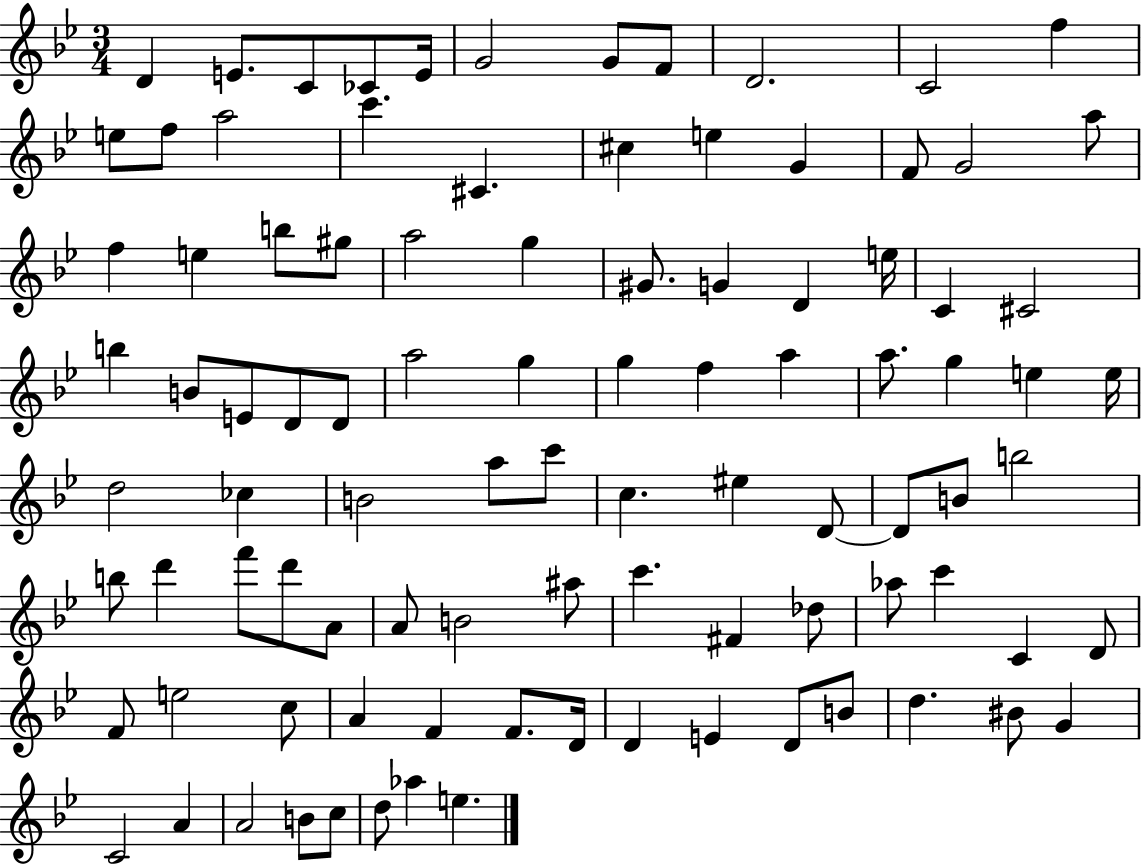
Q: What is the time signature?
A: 3/4